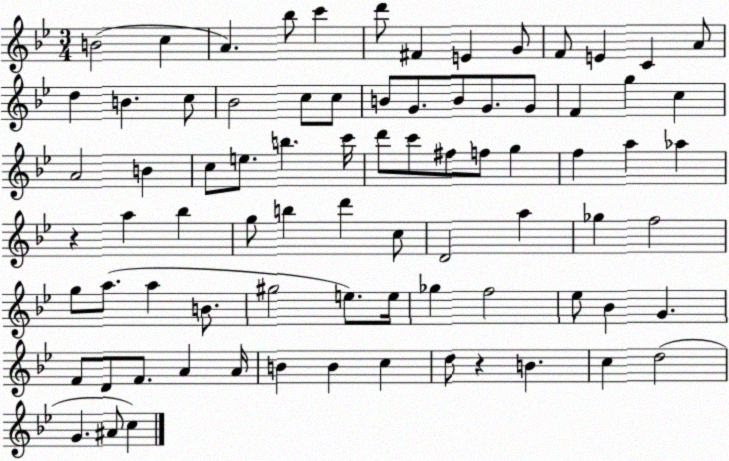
X:1
T:
M:3/4
L:1/8
K:Bb
(=B4 c2 | A3) b c'2 | d' ^F2 =E2 G | F =E2 C2 A |
d2 =B3 c | B4 c c | =B G3/2 =B G3/2 G | F2 g2 c2 |
A4 =B2 | c =e3/2 =b3 c'/2 | d' c' ^f =f g2 | f2 a2 _a2 |
z2 a2 b2 | g =b2 d'2 c | D4 a2 | _g2 f4 |
g (a3/2 a2 =B3/2 | ^g4 =e3/2) =e/2 | _g2 f4 | e B2 G3 |
F D F3/2 A2 A/2 | =B2 =B2 c2 | d z2 =B3 | c2 (d4 |
G3 ^A c2) |]